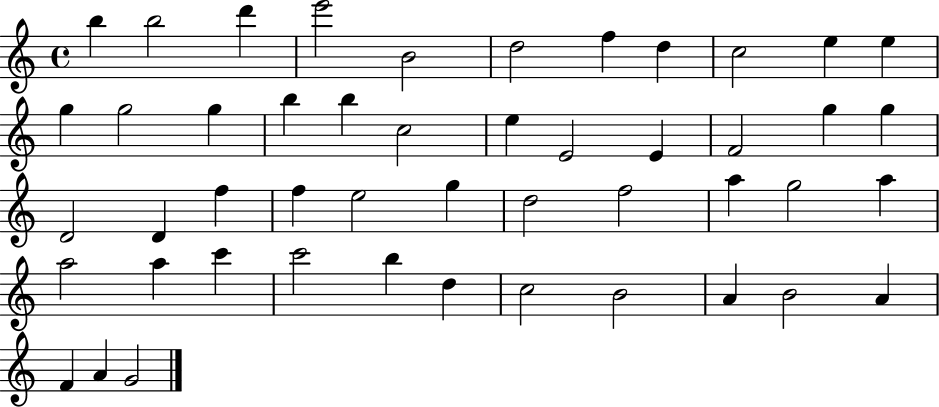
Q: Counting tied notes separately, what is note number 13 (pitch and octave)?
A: G5